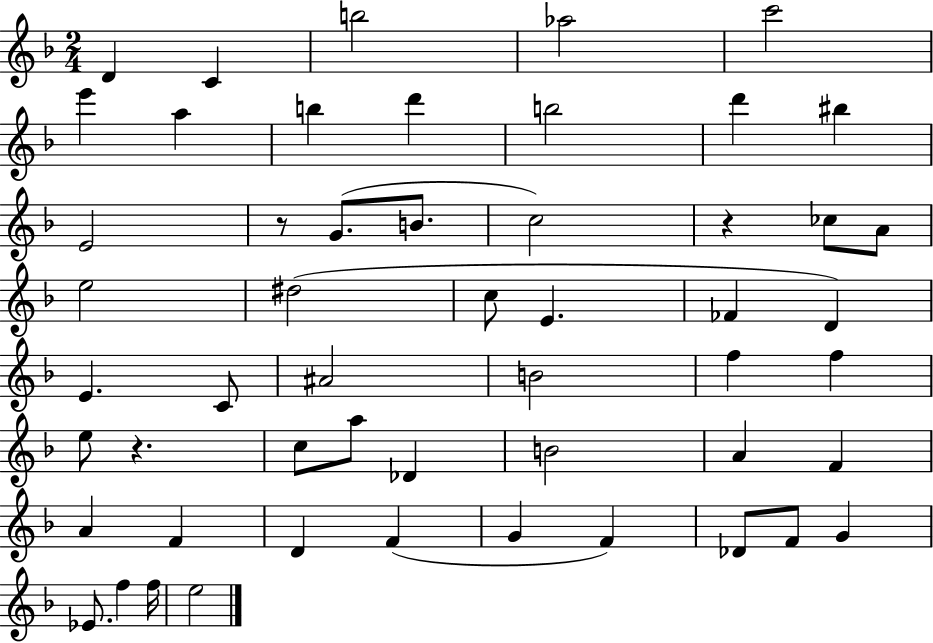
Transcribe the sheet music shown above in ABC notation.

X:1
T:
M:2/4
L:1/8
K:F
D2 C2 | =b4 | _a4 | c'4 |
e'2 a2 | =b2 d'2 | =b4 | d'2 ^b2 |
E4 | z (G3/2 =B3/2 | c4) | z2 _c A |
e4 | (^d4 | c E3 | _F2 D2) |
E3 C | ^A4 | =B4 | f2 f2 |
e z3 | c a _D2 | =B4 | A2 F2 |
A2 F2 | D2 (F2 | G2 F2) | _D F G2 |
_E3/2 f2 f/2 | e4 |]